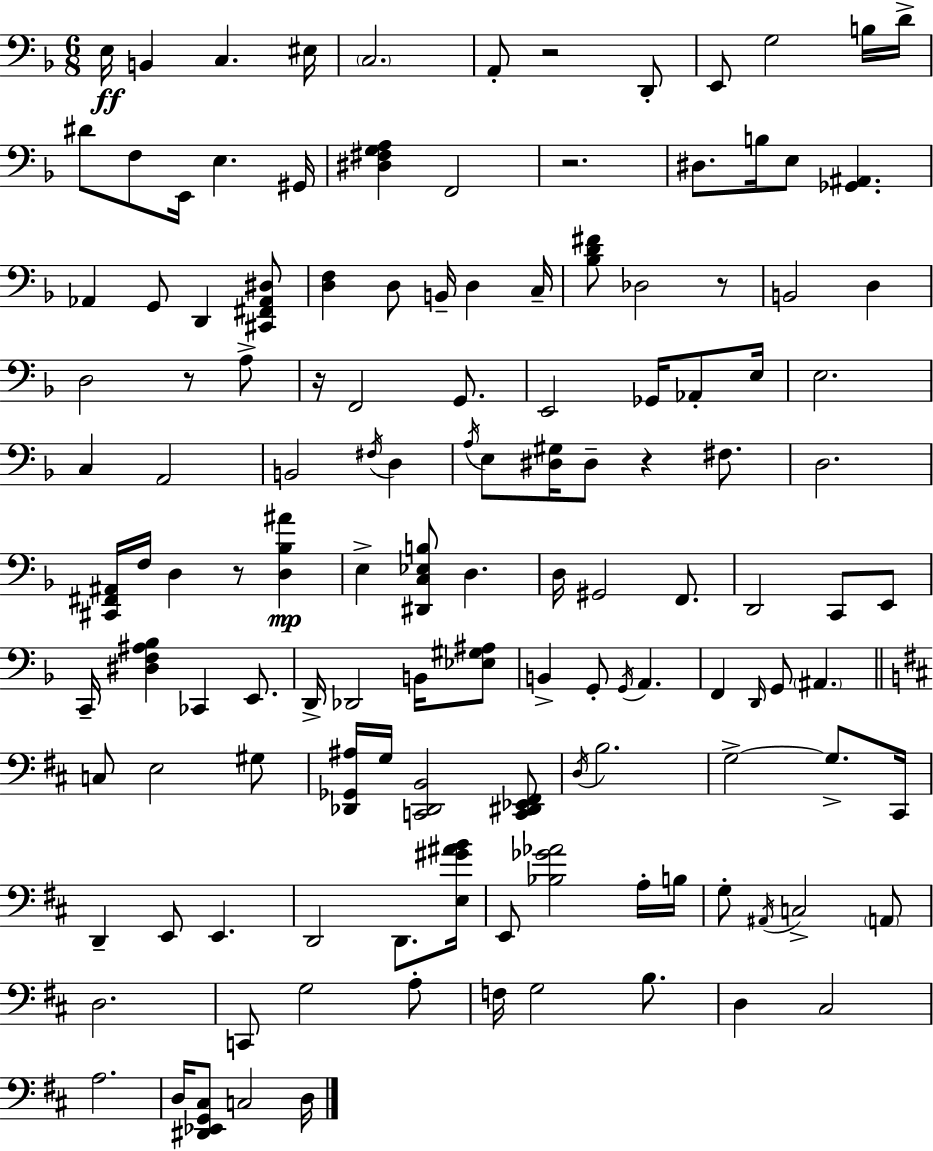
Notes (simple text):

E3/s B2/q C3/q. E#3/s C3/h. A2/e R/h D2/e E2/e G3/h B3/s D4/s D#4/e F3/e E2/s E3/q. G#2/s [D#3,F#3,G3,A3]/q F2/h R/h. D#3/e. B3/s E3/e [Gb2,A#2]/q. Ab2/q G2/e D2/q [C#2,F#2,Ab2,D#3]/e [D3,F3]/q D3/e B2/s D3/q C3/s [Bb3,D4,F#4]/e Db3/h R/e B2/h D3/q D3/h R/e A3/e R/s F2/h G2/e. E2/h Gb2/s Ab2/e E3/s E3/h. C3/q A2/h B2/h {F#3/s} D3/q {A3/s} E3/e [D#3,G#3]/s D#3/e R/q F#3/e. D3/h. [C#2,F#2,A#2]/s F3/s D3/q R/e [D3,Bb3,A#4]/q E3/q [D#2,C3,Eb3,B3]/e D3/q. D3/s G#2/h F2/e. D2/h C2/e E2/e C2/s [D#3,F3,A#3,Bb3]/q Cb2/q E2/e. D2/s Db2/h B2/s [Eb3,G#3,A#3]/e B2/q G2/e {G2/s} A2/q. F2/q {D2/s} G2/e A#2/q. C3/e E3/h G#3/e [Db2,Gb2,A#3]/s G3/s [C2,Db2,B2]/h [C2,D#2,Eb2,F#2]/e {D3/s} B3/h. G3/h G3/e. C#2/s D2/q E2/e E2/q. D2/h D2/e. [E3,G#4,A#4,B4]/s E2/e [Bb3,Gb4,Ab4]/h A3/s B3/s G3/e {A#2/s} C3/h A2/e D3/h. C2/e G3/h A3/e F3/s G3/h B3/e. D3/q C#3/h A3/h. D3/s [D#2,Eb2,G2,C#3]/e C3/h D3/s